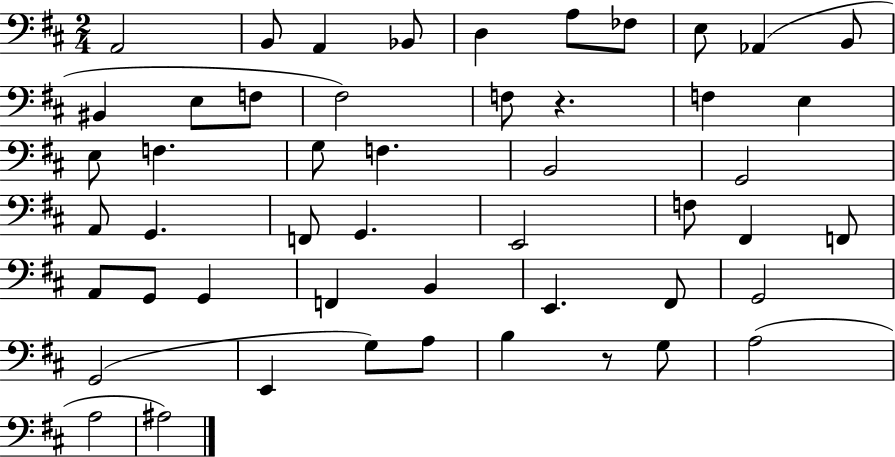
{
  \clef bass
  \numericTimeSignature
  \time 2/4
  \key d \major
  a,2 | b,8 a,4 bes,8 | d4 a8 fes8 | e8 aes,4( b,8 | \break bis,4 e8 f8 | fis2) | f8 r4. | f4 e4 | \break e8 f4. | g8 f4. | b,2 | g,2 | \break a,8 g,4. | f,8 g,4. | e,2 | f8 fis,4 f,8 | \break a,8 g,8 g,4 | f,4 b,4 | e,4. fis,8 | g,2 | \break g,2( | e,4 g8) a8 | b4 r8 g8 | a2( | \break a2 | ais2) | \bar "|."
}